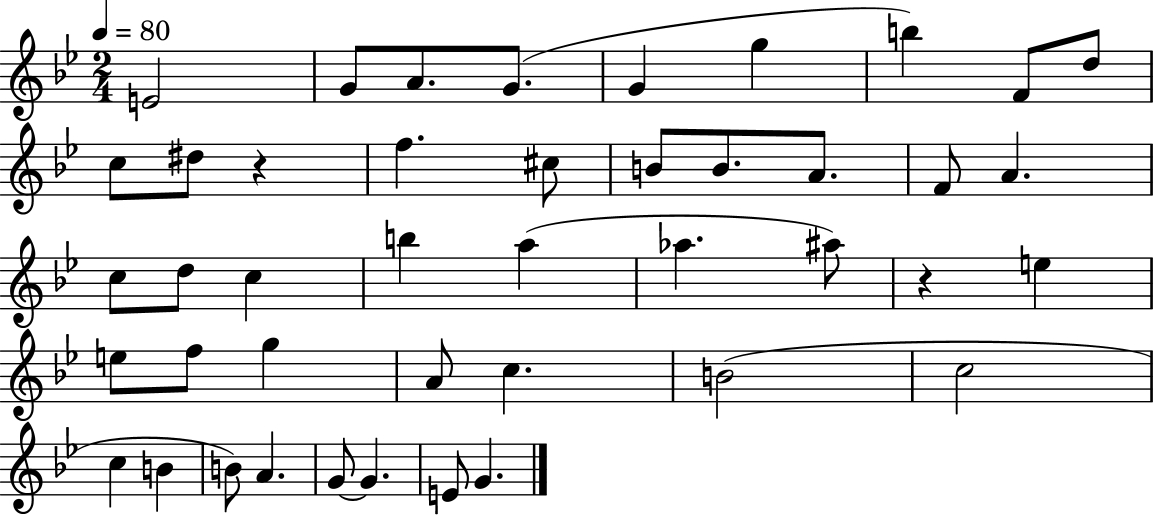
{
  \clef treble
  \numericTimeSignature
  \time 2/4
  \key bes \major
  \tempo 4 = 80
  e'2 | g'8 a'8. g'8.( | g'4 g''4 | b''4) f'8 d''8 | \break c''8 dis''8 r4 | f''4. cis''8 | b'8 b'8. a'8. | f'8 a'4. | \break c''8 d''8 c''4 | b''4 a''4( | aes''4. ais''8) | r4 e''4 | \break e''8 f''8 g''4 | a'8 c''4. | b'2( | c''2 | \break c''4 b'4 | b'8) a'4. | g'8~ g'4. | e'8 g'4. | \break \bar "|."
}